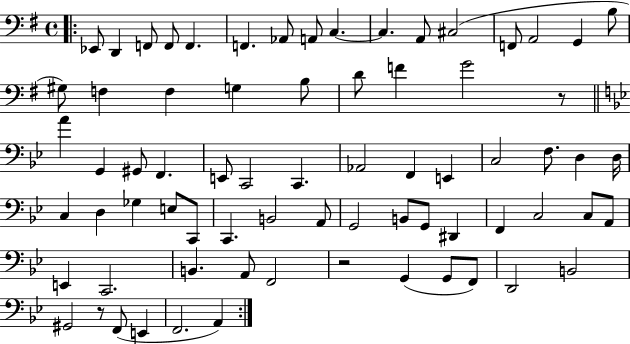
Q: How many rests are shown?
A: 3